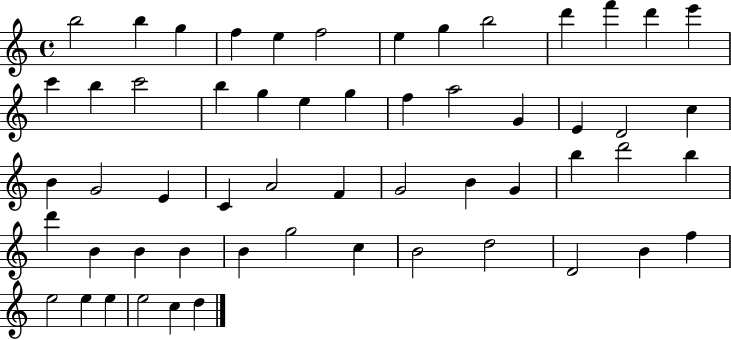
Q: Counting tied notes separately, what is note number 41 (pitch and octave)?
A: B4